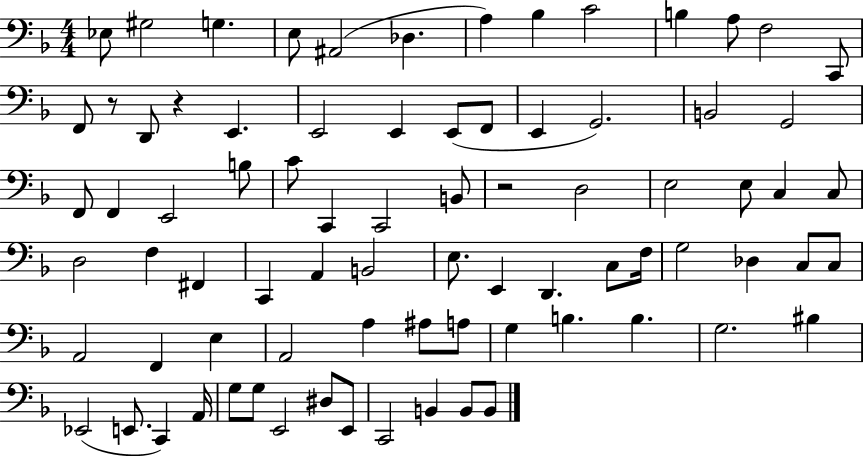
{
  \clef bass
  \numericTimeSignature
  \time 4/4
  \key f \major
  ees8 gis2 g4. | e8 ais,2( des4. | a4) bes4 c'2 | b4 a8 f2 c,8 | \break f,8 r8 d,8 r4 e,4. | e,2 e,4 e,8( f,8 | e,4 g,2.) | b,2 g,2 | \break f,8 f,4 e,2 b8 | c'8 c,4 c,2 b,8 | r2 d2 | e2 e8 c4 c8 | \break d2 f4 fis,4 | c,4 a,4 b,2 | e8. e,4 d,4. c8 f16 | g2 des4 c8 c8 | \break a,2 f,4 e4 | a,2 a4 ais8 a8 | g4 b4. b4. | g2. bis4 | \break ees,2( e,8. c,4) a,16 | g8 g8 e,2 dis8 e,8 | c,2 b,4 b,8 b,8 | \bar "|."
}